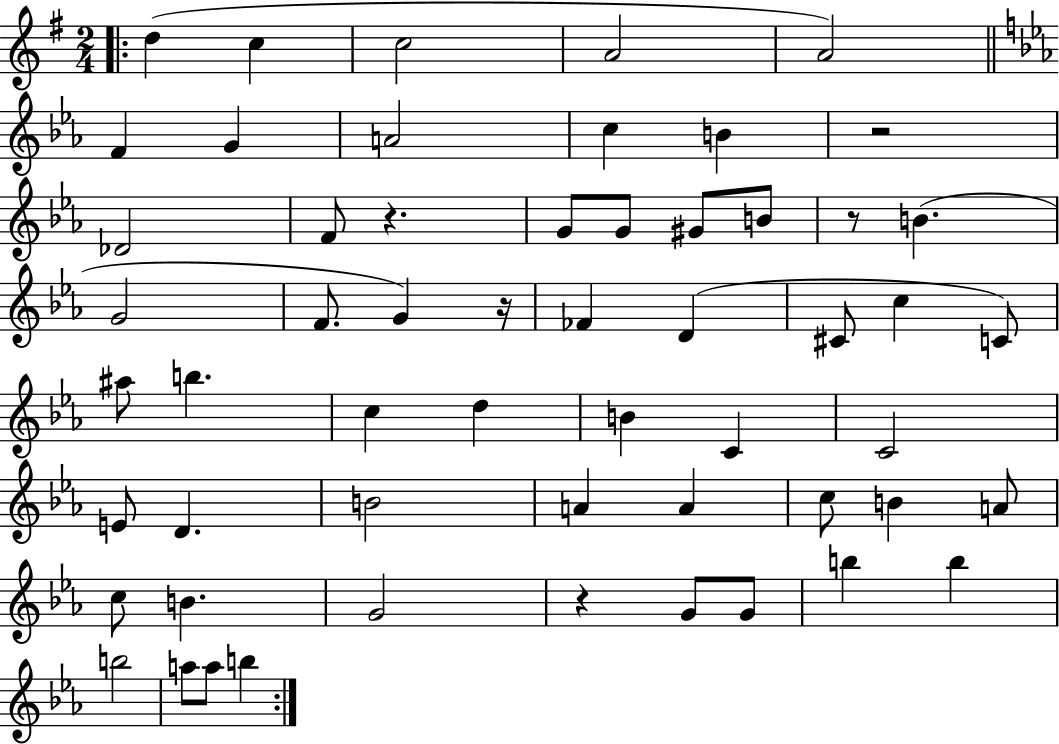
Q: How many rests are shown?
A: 5